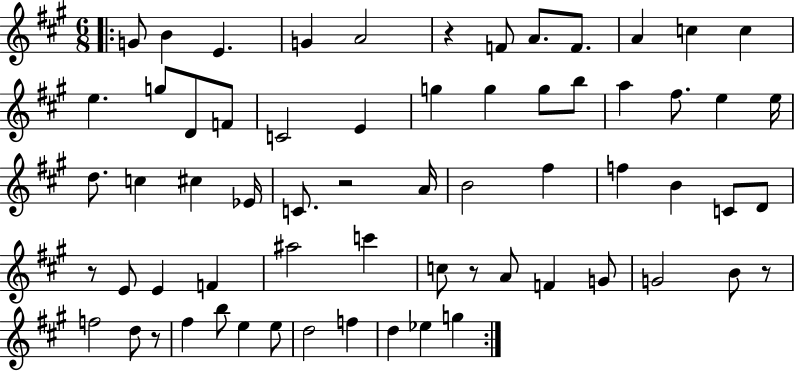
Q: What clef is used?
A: treble